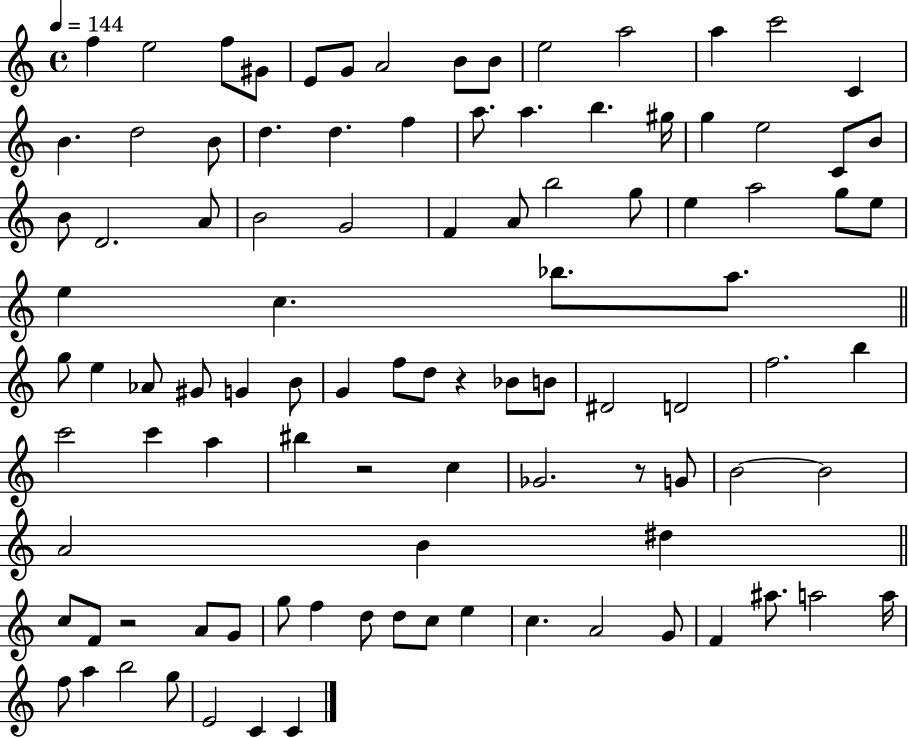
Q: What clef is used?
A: treble